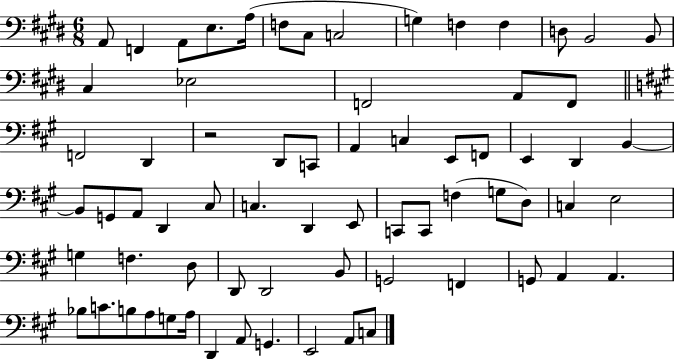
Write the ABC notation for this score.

X:1
T:
M:6/8
L:1/8
K:E clef=bass
A,, =F,,2 A,, E,3/2 (A,/2 | =F, C, =C,4 | =G,2) =F,2 =F,2 | =D, B,,4 B,, |
C,2 _E,4 | =F,,4 A,, =F,, ||
K:A clef=bass
=F,,4 D,,2 | z4 D,, =C,, | A,,2 =C,2 E,, =F,, | E,,2 D,,2 B,,2- |
B,, =G,, A,, D,,2 C, | =C,3 D,,2 E,, | =C,, =C,, (=F,2 =G, D,) | =C,2 E,4 |
=G,2 =F,3 D, | D,, D,,4 B,, | =G,,4 =F,,2 | =G,, A,,2 A,,3 |
_B, =C3/2 =B, A, =G, A,/2 | D,,2 A,, =G,,3 | E,,4 A,, =C, |]